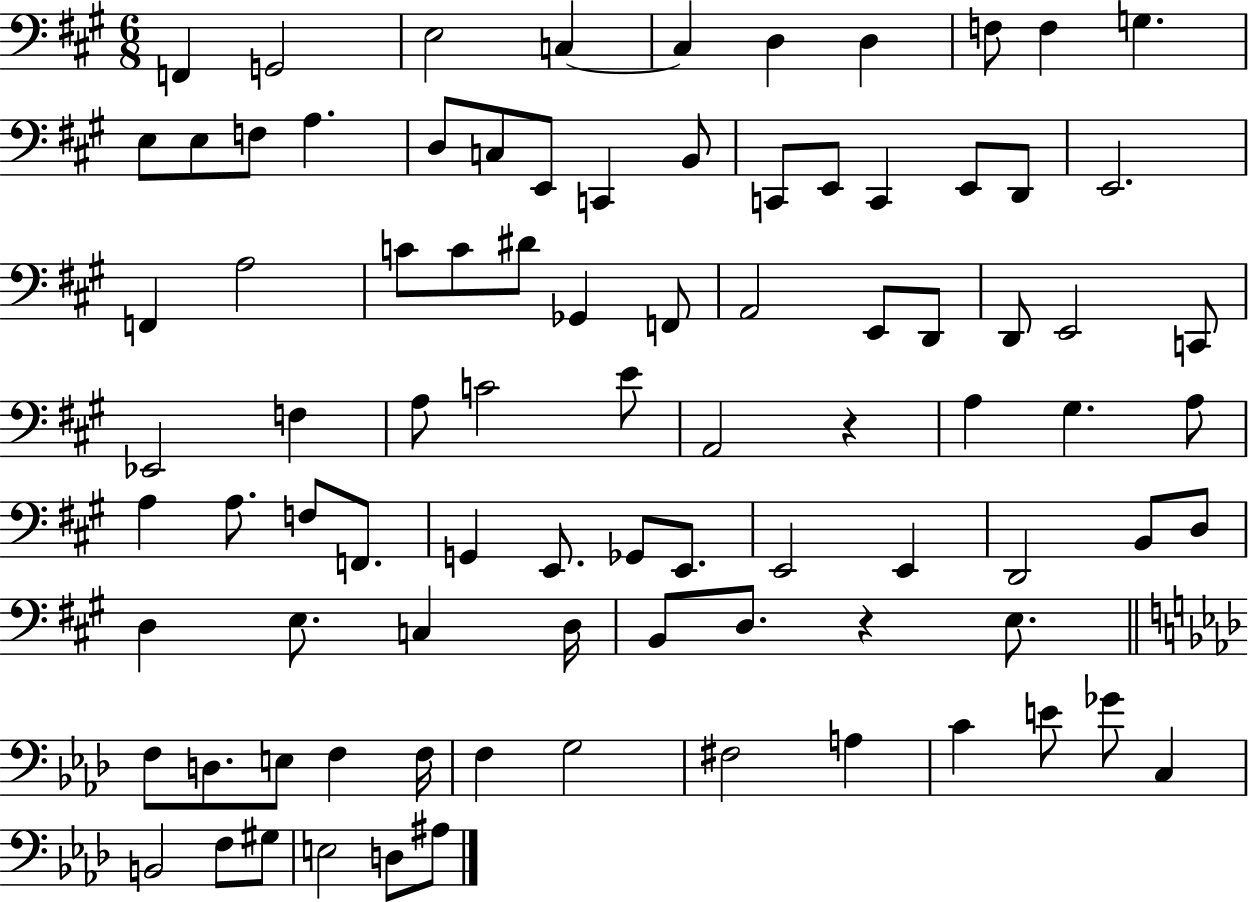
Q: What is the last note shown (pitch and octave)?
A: A#3